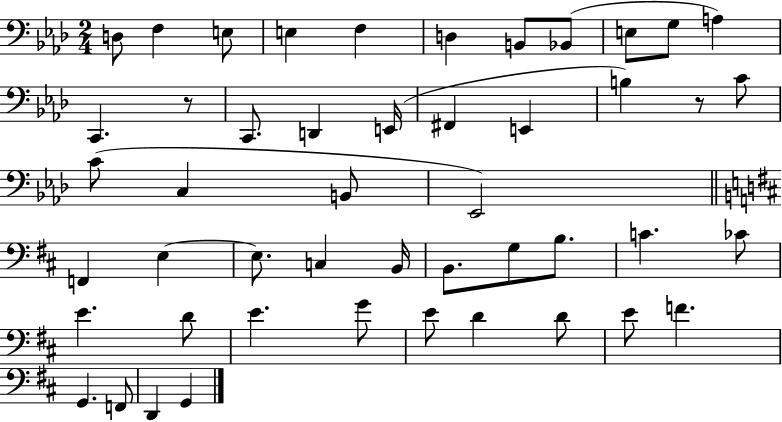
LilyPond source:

{
  \clef bass
  \numericTimeSignature
  \time 2/4
  \key aes \major
  d8 f4 e8 | e4 f4 | d4 b,8 bes,8( | e8 g8 a4) | \break c,4. r8 | c,8. d,4 e,16( | fis,4 e,4 | b4) r8 c'8 | \break c'8( c4 b,8 | ees,2) | \bar "||" \break \key b \minor f,4 e4~ | e8. c4 b,16 | b,8. g8 b8. | c'4. ces'8 | \break e'4. d'8 | e'4. g'8 | e'8 d'4 d'8 | e'8 f'4. | \break g,4. f,8 | d,4 g,4 | \bar "|."
}